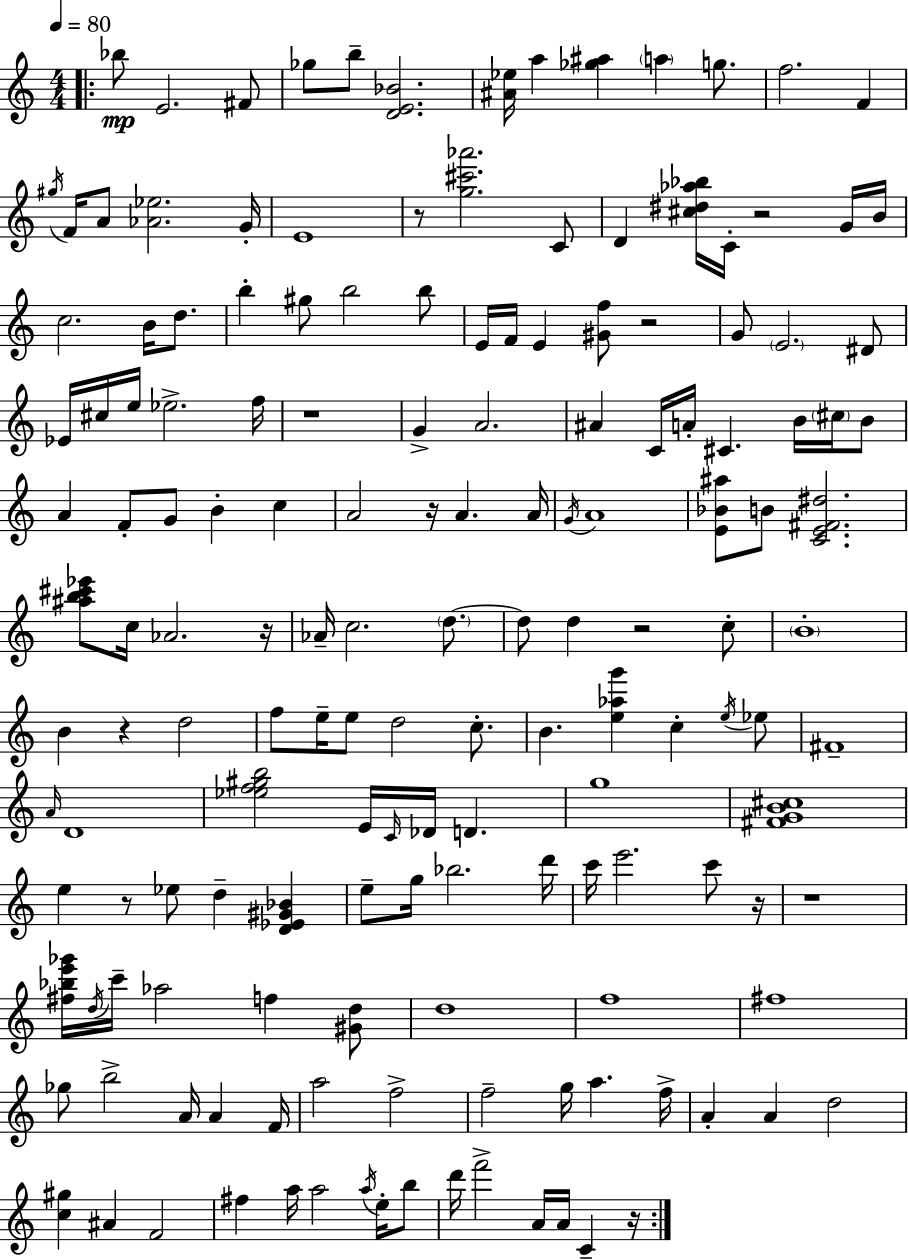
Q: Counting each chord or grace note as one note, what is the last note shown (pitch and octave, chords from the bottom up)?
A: C4